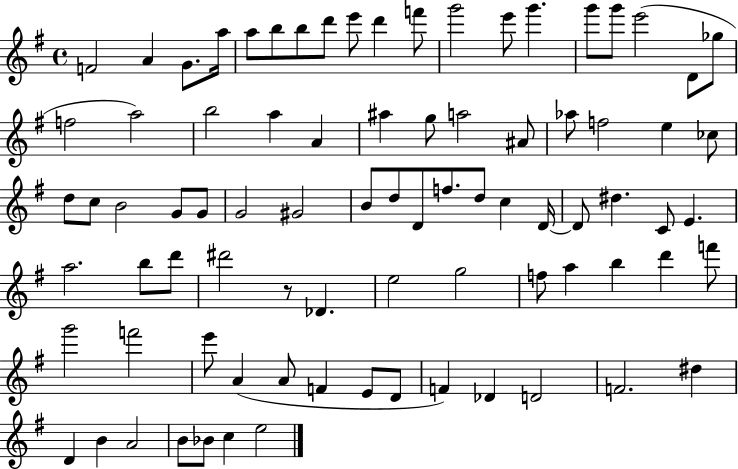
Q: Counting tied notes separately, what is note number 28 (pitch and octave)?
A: A#4